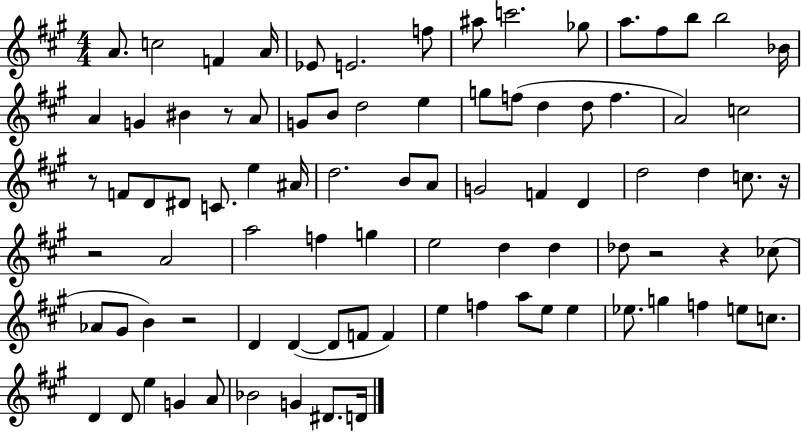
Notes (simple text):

A4/e. C5/h F4/q A4/s Eb4/e E4/h. F5/e A#5/e C6/h. Gb5/e A5/e. F#5/e B5/e B5/h Bb4/s A4/q G4/q B#4/q R/e A4/e G4/e B4/e D5/h E5/q G5/e F5/e D5/q D5/e F5/q. A4/h C5/h R/e F4/e D4/e D#4/e C4/e. E5/q A#4/s D5/h. B4/e A4/e G4/h F4/q D4/q D5/h D5/q C5/e. R/s R/h A4/h A5/h F5/q G5/q E5/h D5/q D5/q Db5/e R/h R/q Cb5/e Ab4/e G#4/e B4/q R/h D4/q D4/q D4/e F4/e F4/q E5/q F5/q A5/e E5/e E5/q Eb5/e. G5/q F5/q E5/e C5/e. D4/q D4/e E5/q G4/q A4/e Bb4/h G4/q D#4/e. D4/s